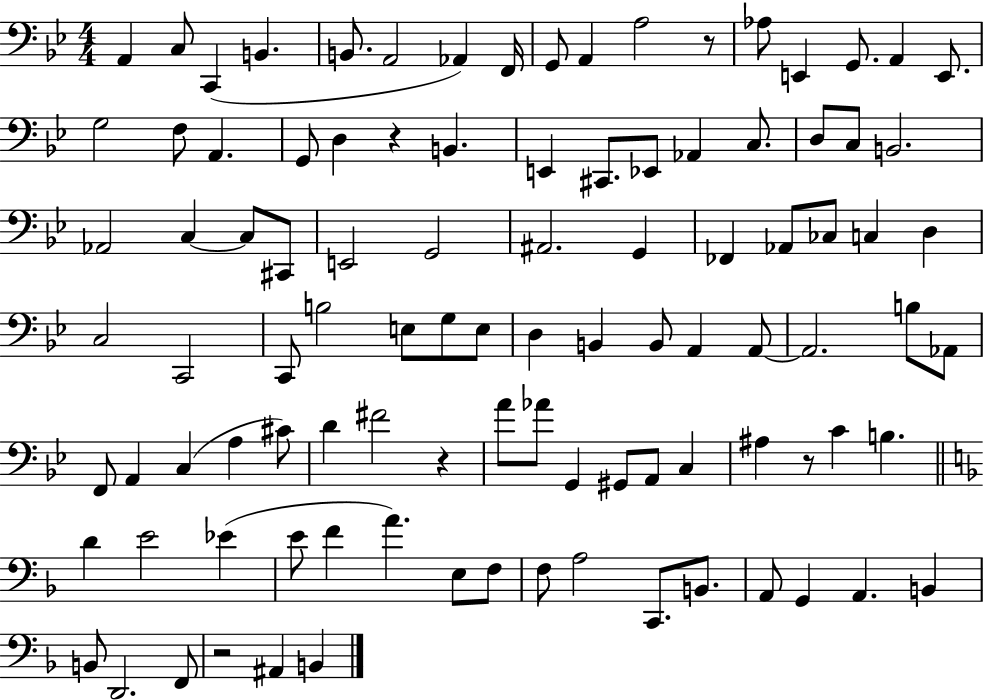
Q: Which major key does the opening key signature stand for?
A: Bb major